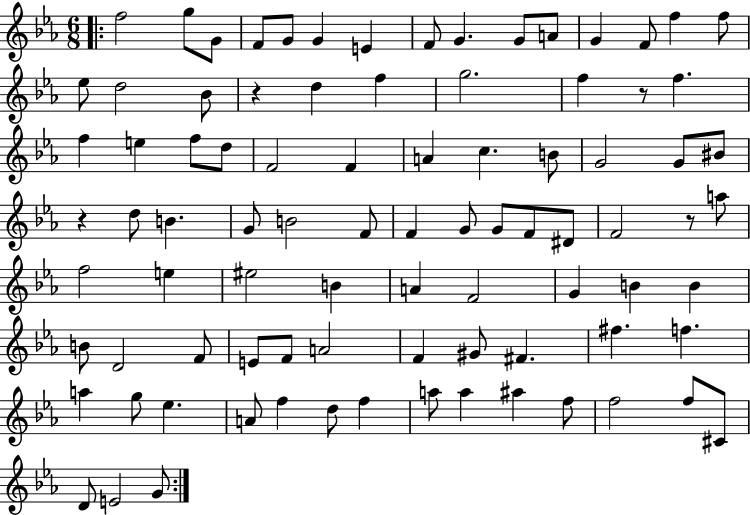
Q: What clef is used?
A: treble